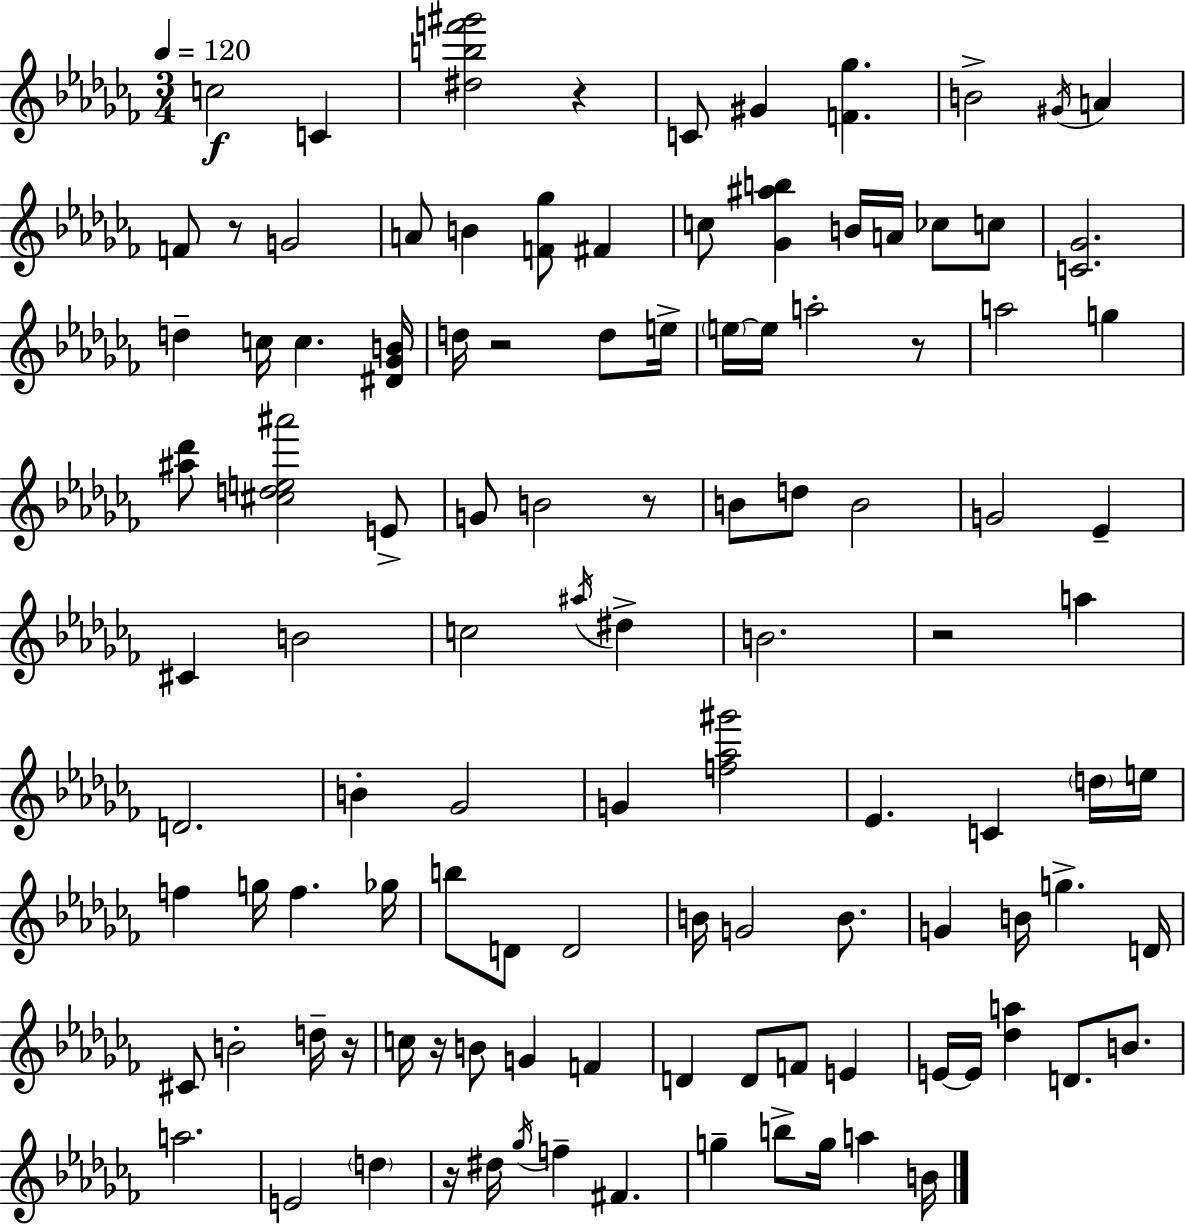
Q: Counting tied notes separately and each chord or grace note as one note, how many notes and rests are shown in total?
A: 111